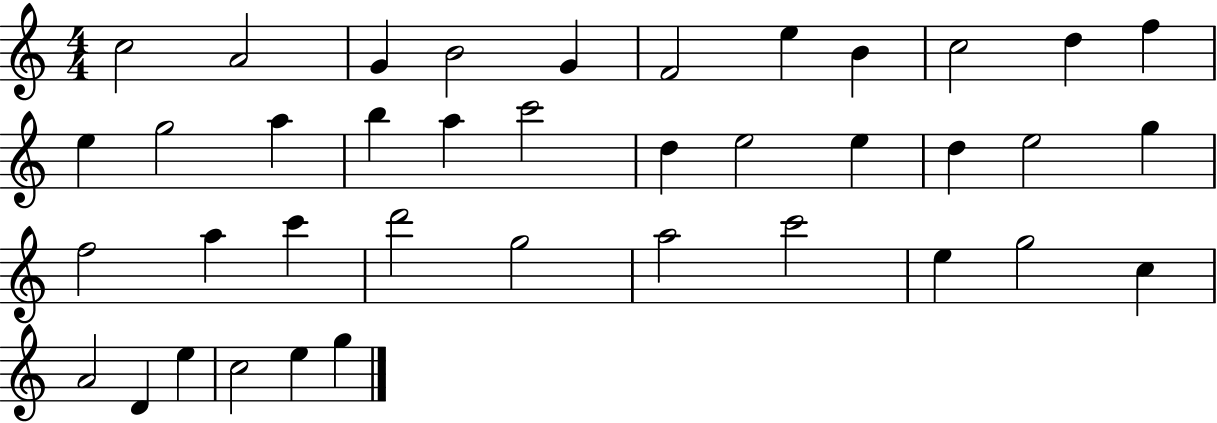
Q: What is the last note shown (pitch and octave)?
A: G5